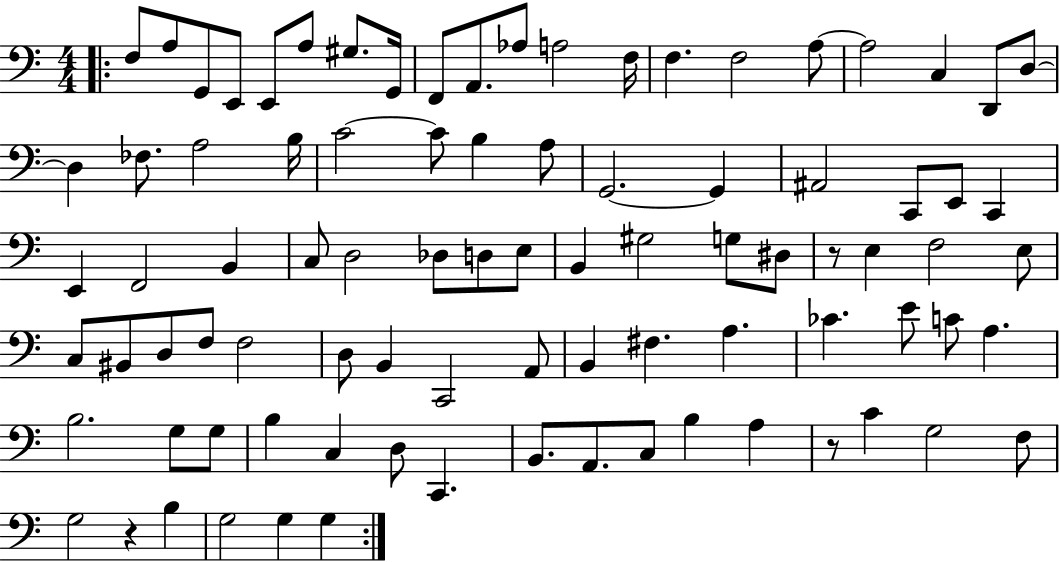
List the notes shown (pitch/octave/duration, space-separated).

F3/e A3/e G2/e E2/e E2/e A3/e G#3/e. G2/s F2/e A2/e. Ab3/e A3/h F3/s F3/q. F3/h A3/e A3/h C3/q D2/e D3/e D3/q Fb3/e. A3/h B3/s C4/h C4/e B3/q A3/e G2/h. G2/q A#2/h C2/e E2/e C2/q E2/q F2/h B2/q C3/e D3/h Db3/e D3/e E3/e B2/q G#3/h G3/e D#3/e R/e E3/q F3/h E3/e C3/e B#2/e D3/e F3/e F3/h D3/e B2/q C2/h A2/e B2/q F#3/q. A3/q. Cb4/q. E4/e C4/e A3/q. B3/h. G3/e G3/e B3/q C3/q D3/e C2/q. B2/e. A2/e. C3/e B3/q A3/q R/e C4/q G3/h F3/e G3/h R/q B3/q G3/h G3/q G3/q